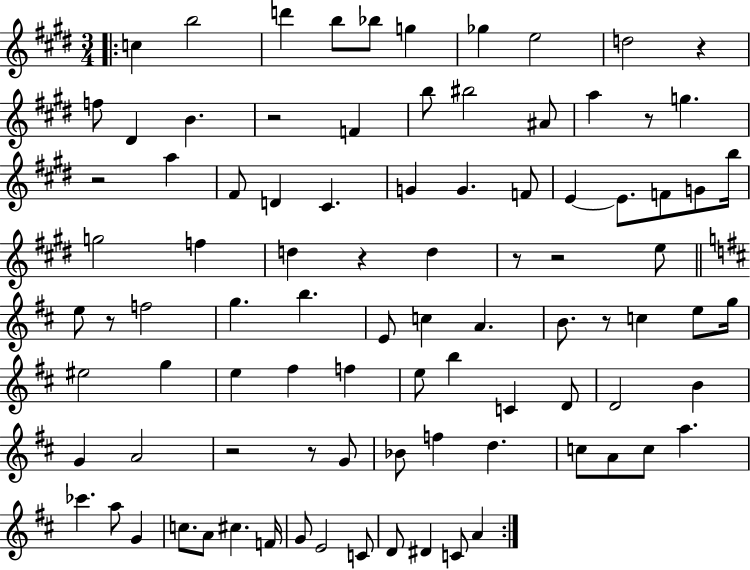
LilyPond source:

{
  \clef treble
  \numericTimeSignature
  \time 3/4
  \key e \major
  \repeat volta 2 { \bar ".|:" c''4 b''2 | d'''4 b''8 bes''8 g''4 | ges''4 e''2 | d''2 r4 | \break f''8 dis'4 b'4. | r2 f'4 | b''8 bis''2 ais'8 | a''4 r8 g''4. | \break r2 a''4 | fis'8 d'4 cis'4. | g'4 g'4. f'8 | e'4~ e'8. f'8 g'8 b''16 | \break g''2 f''4 | d''4 r4 d''4 | r8 r2 e''8 | \bar "||" \break \key b \minor e''8 r8 f''2 | g''4. b''4. | e'8 c''4 a'4. | b'8. r8 c''4 e''8 g''16 | \break eis''2 g''4 | e''4 fis''4 f''4 | e''8 b''4 c'4 d'8 | d'2 b'4 | \break g'4 a'2 | r2 r8 g'8 | bes'8 f''4 d''4. | c''8 a'8 c''8 a''4. | \break ces'''4. a''8 g'4 | c''8. a'8 cis''4. f'16 | g'8 e'2 c'8 | d'8 dis'4 c'8 a'4 | \break }
}